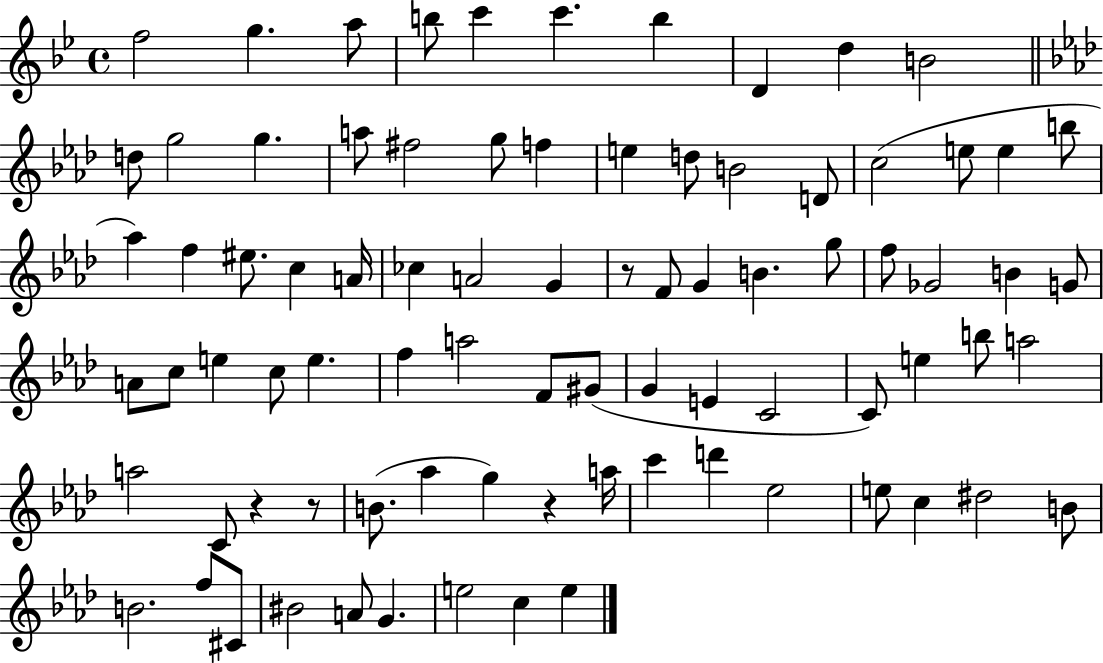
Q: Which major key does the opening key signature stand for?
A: Bb major